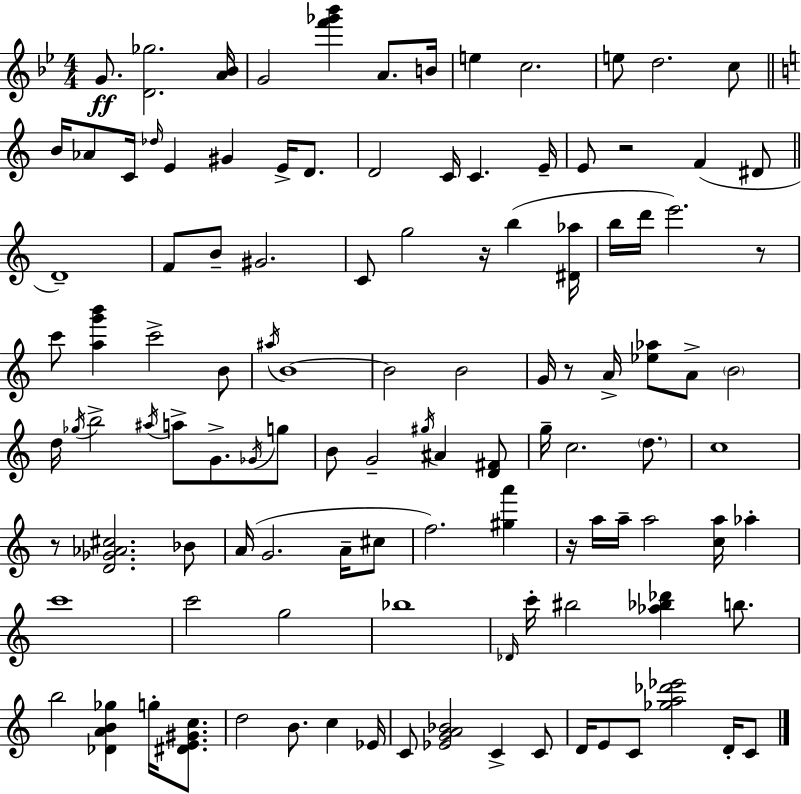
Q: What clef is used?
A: treble